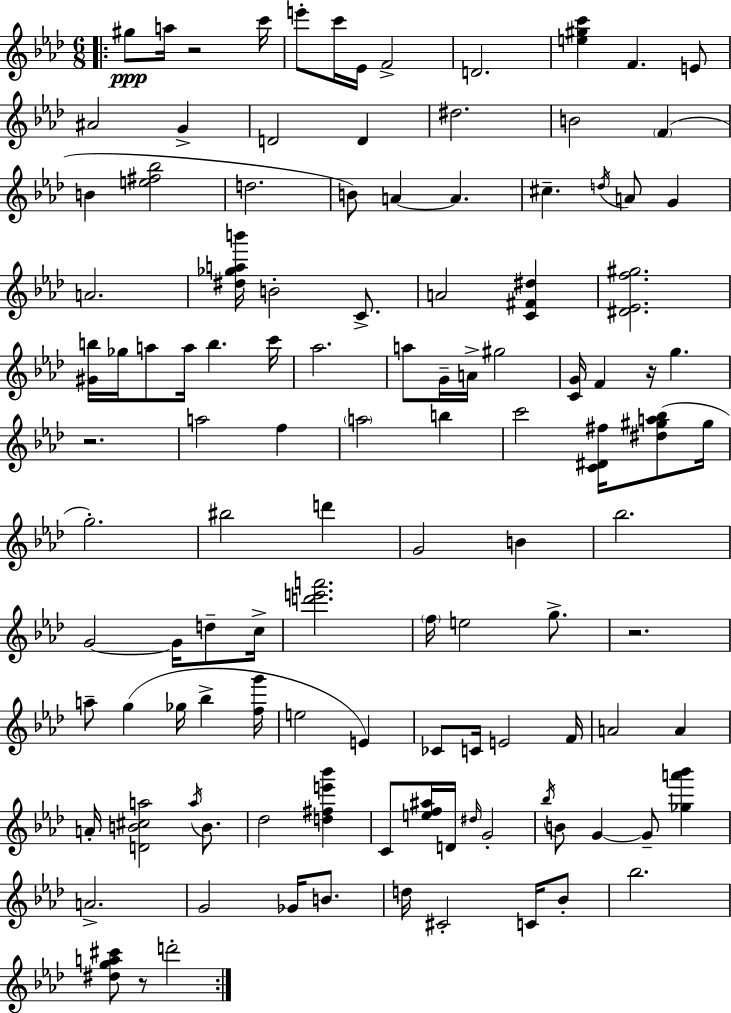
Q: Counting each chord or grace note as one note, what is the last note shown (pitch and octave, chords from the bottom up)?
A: D6